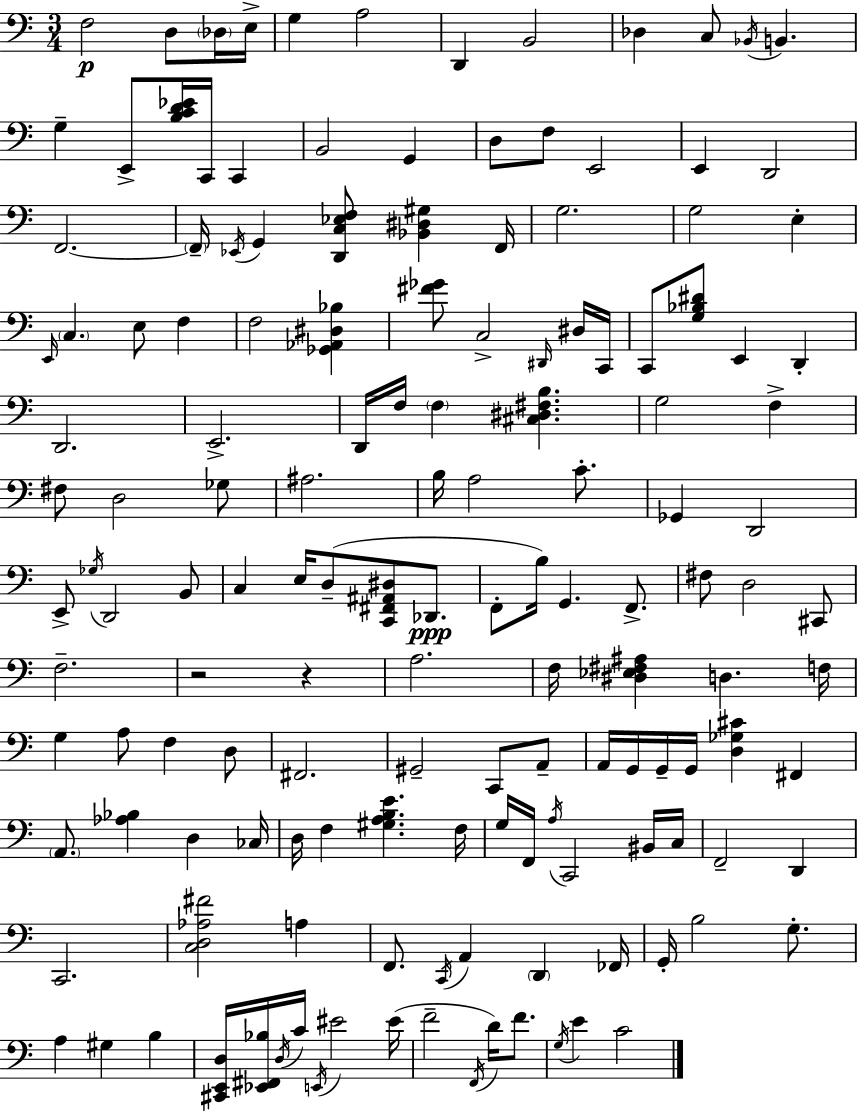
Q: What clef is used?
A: bass